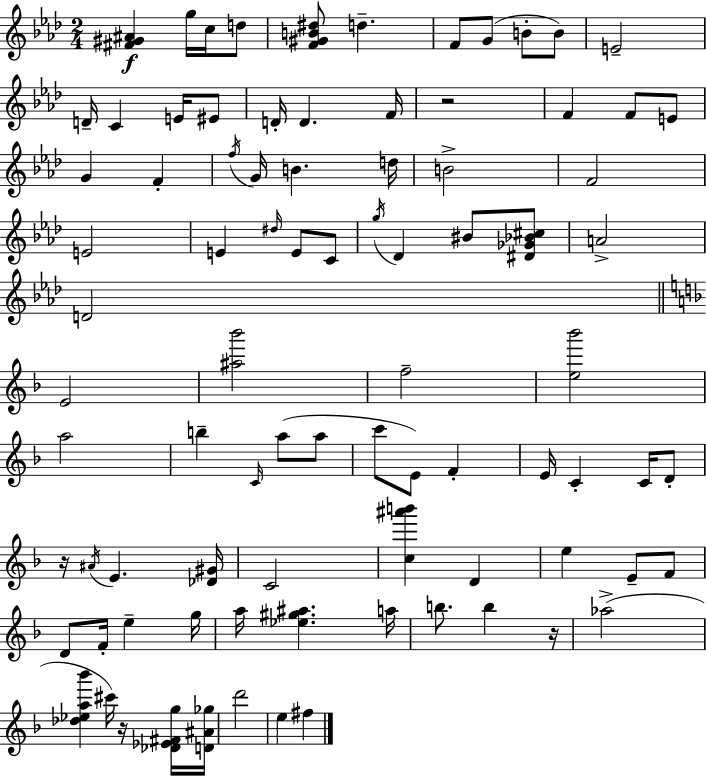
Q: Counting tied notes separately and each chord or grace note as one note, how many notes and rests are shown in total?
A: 86